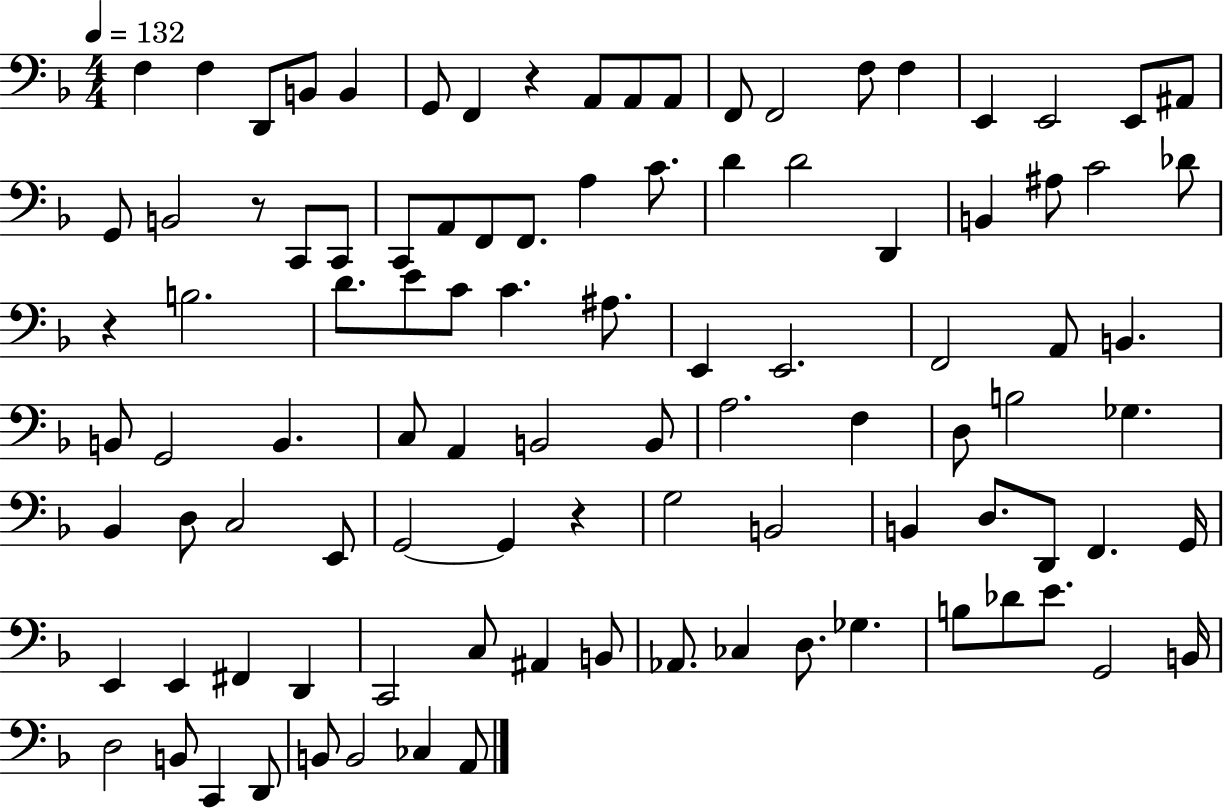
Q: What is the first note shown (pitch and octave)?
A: F3